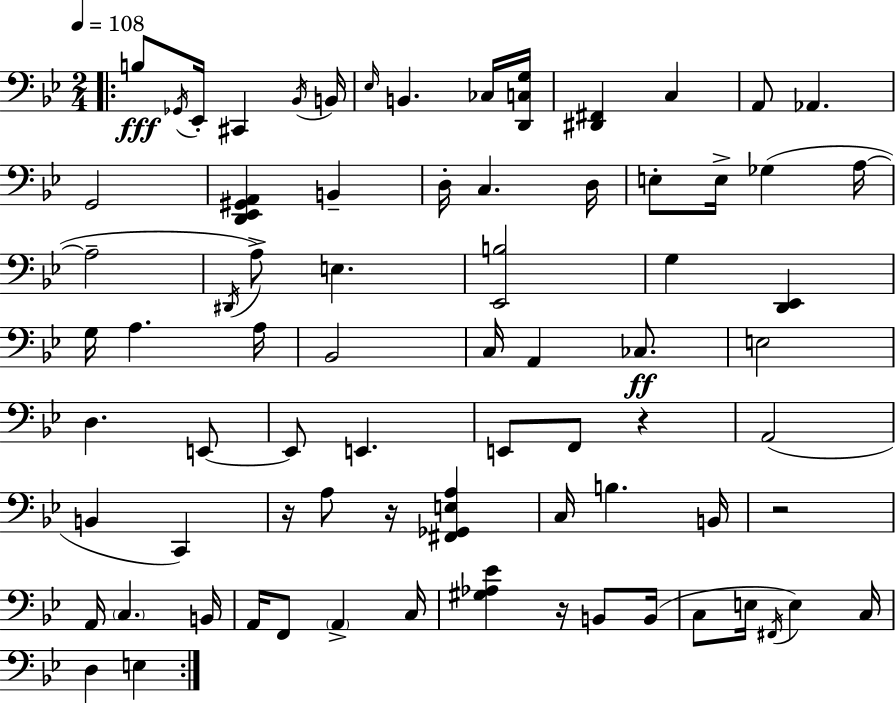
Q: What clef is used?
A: bass